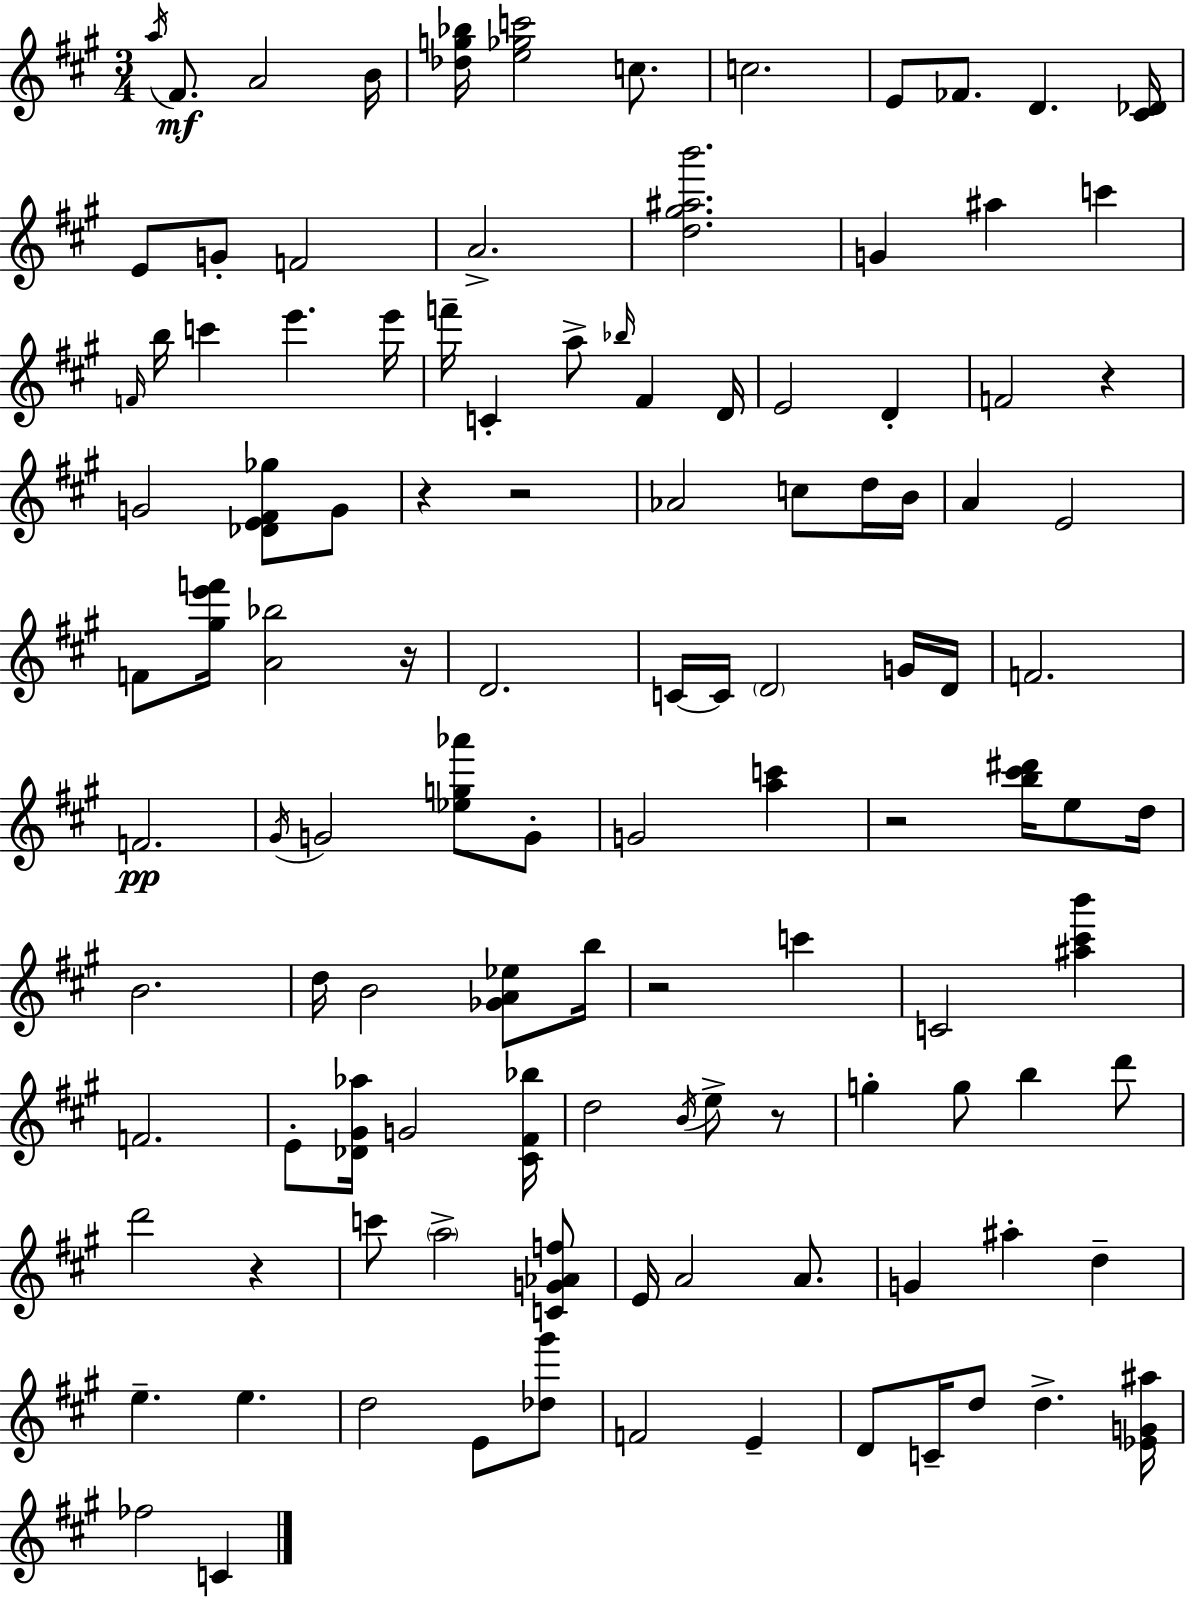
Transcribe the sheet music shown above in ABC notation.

X:1
T:
M:3/4
L:1/8
K:A
{/a/2} !mf!F3/2 A4 B/2 | [_d=g_b]/2 [e_g=c']4 =c3/2 | =c6 | E _F3/2 D3 [C_D]/2 |
E .=G =F4 | !accent!A6 | [dg^ab']6 | =G2 ^a2 =c'2 |
{=F/2} b/2 =c'2 e'3 e'/2 | !tenuto!=f'/2 .=C2 !accent!a {_b/2} ^F2 D/2 | E4 .D2 | =F4 z2 |
=G4 [_DEF_g] =G | z2 z4 | _A4 =c d/2 B/2 | A2 E4 |
=F [ge'=f']/2 [A_b]4 z/2 | D6 | =C/2- =C/2 D4 =G/2 D/2 | =F6 |
!pp!=F6 | {/G/2} =G4 [_e=g_a'] .=G | =G4 [a=c']2 | z4 [bc'^d']/2 e =d/2 |
B6 | d/2 B4 [_GA_e] b/2 | z4 =c'2 | =C4 [^a^c'b']2 |
=F6 | .E [_DG_a]/2 =G4 [CF_b]/2 | d4 {/B/2} !accent!e z | .=g2 =g b2 d' |
d'4 z2 | =c' !accent!a4 [=C=G_A=f] | E/2 A4 A3/2 | =G2 .^a2 !tenuto!d2 |
!tenuto!e3 e3 | d4 E [_dg'] | =F4 !tenuto!E2 | D !tenuto!=C/2 d !accent!d3 [_E=G^a]/2 |
_f4 =C2 |]